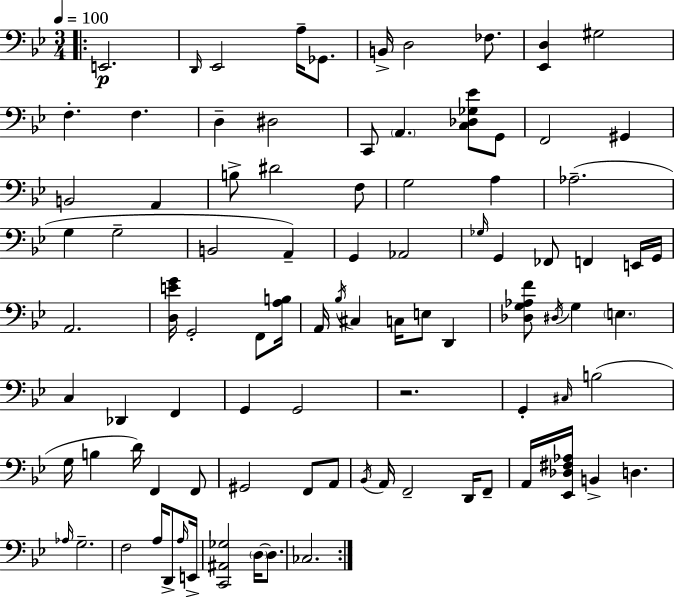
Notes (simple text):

E2/h. {D2/s} Eb2/h A3/s Gb2/e. B2/s D3/h Fb3/e. [Eb2,D3]/q G#3/h F3/q. F3/q. D3/q D#3/h C2/e A2/q. [C3,Db3,Gb3,Eb4]/e G2/e F2/h G#2/q B2/h A2/q B3/e D#4/h F3/e G3/h A3/q Ab3/h. G3/q G3/h B2/h A2/q G2/q Ab2/h {Gb3/s} G2/q Fb2/e F2/q E2/s G2/s A2/h. [D3,E4,G4]/s G2/h F2/e [A3,B3]/s A2/s {Bb3/s} C#3/q C3/s E3/e D2/q [Db3,G3,Ab3,F4]/e {D#3/s} G3/q E3/q. C3/q Db2/q F2/q G2/q G2/h R/h. G2/q {C#3/s} B3/h G3/s B3/q D4/s F2/q F2/e G#2/h F2/e A2/e {Bb2/s} A2/s F2/h D2/s F2/e A2/s [Eb2,Db3,F#3,Ab3]/s B2/q D3/q. {Ab3/s} G3/h. F3/h A3/s D2/e {A3/s} E2/s [C2,A#2,Gb3]/h D3/s D3/e. Cb3/h.